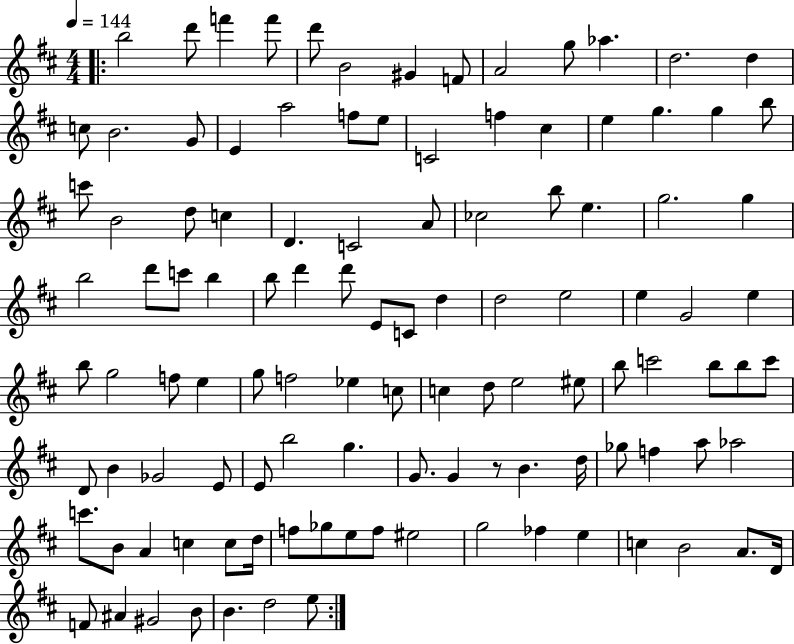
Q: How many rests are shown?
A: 1